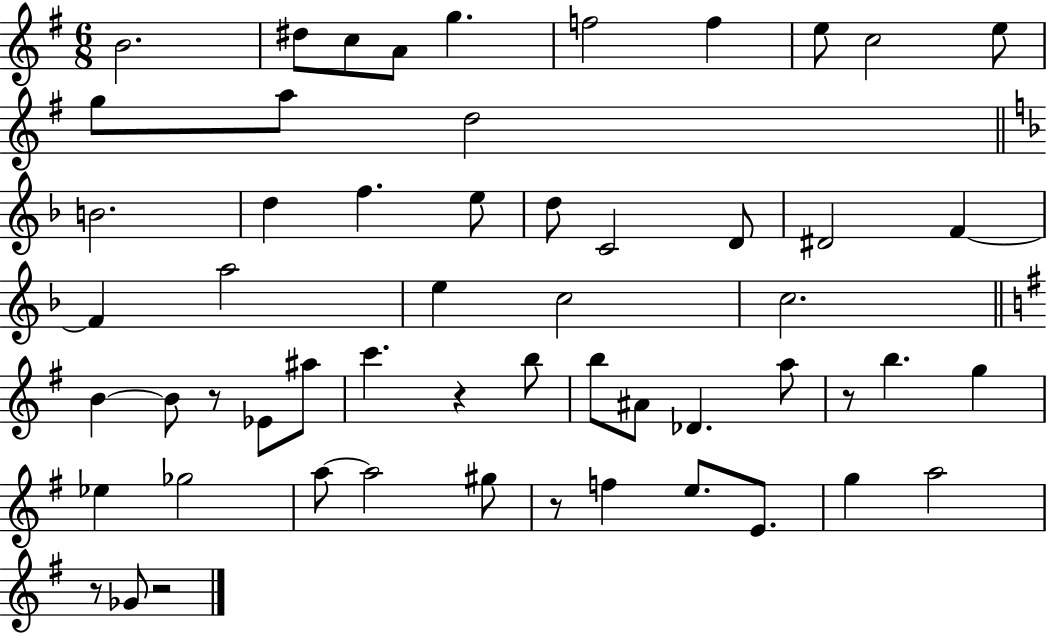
X:1
T:
M:6/8
L:1/8
K:G
B6 | ^d c A g3 | =f4 =f2 | e c4 e |
g a d4 ||
K:F
=B6 | d2 f3 e | d C4 D | ^D4 F2- |
F2 a4 | e2 c4 | c6 ||
K:G
B2- B z _E ^a | c'3 z2 b | b ^A _D3 =a | z b3 g2 |
_e2 _g4 | a- a4 ^g | z =f2 e3/2 E3/2 | g2 a4 |
z _G z4 |]